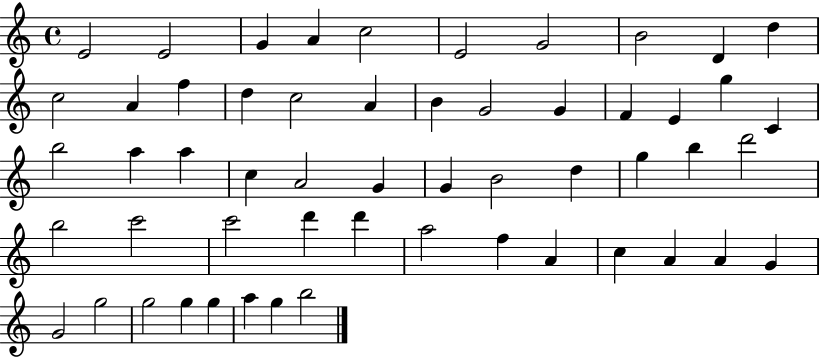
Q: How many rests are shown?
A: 0